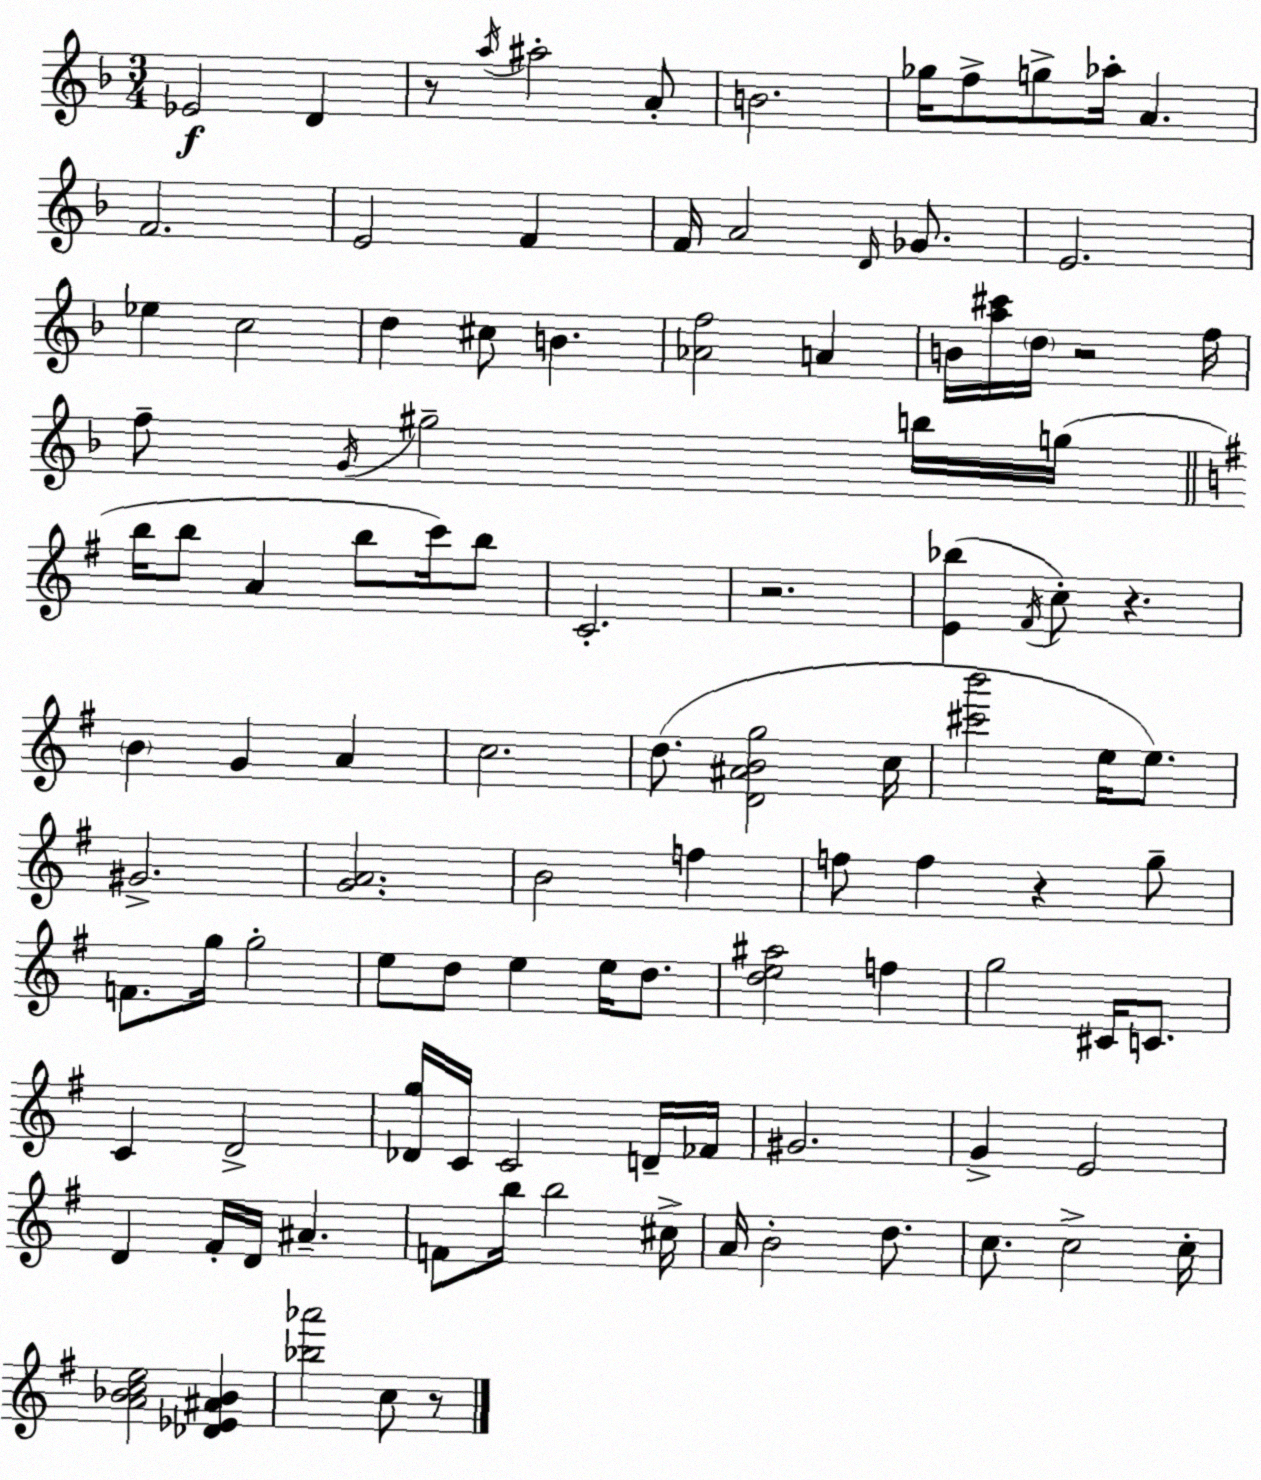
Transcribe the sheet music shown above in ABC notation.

X:1
T:
M:3/4
L:1/8
K:Dm
!f!_E4 D2 | z {/a/2} .^a4 .=A | =B6 | _g/2 !accent!f !accent!=g ._a/2 =A3 |
F6 | E4 F2 | F/2 A4 {D/2} _G3/2 | E6 |
_e2 c4 | d2 ^c =B3 | [_Af]4 =A2 | =B/2 [a^c']/2 d/2 z4 f/2 |
!tenuto!f {/G/2} !tenuto!^g4 =b/2 (=g/2 ||
K:Em
b/2 b A2 b c'/2) b | .C6 | z6 | ([E_b]2 {/F/2} .c) z3 |
B2 G2 A2 | c6 | (d3/2 [D^ABg]4 c/2 | [^c'b']4 e/2 e3/2) |
!accent!^G6 | [GA]6 | B4 =f2 | =f =f2 z2 !tenuto!g |
=F3/2 g/2 .g4 | e d e2 e/2 d3/2 | [de^a]4 =f2 | g4 ^C/2 =C3/2 |
C2 !accent!D4 | [_Dg]/2 C/2 C4 !tenuto!=D/2 _F/2 | ^G6 | !accent!G2 E4 |
D2 .F/2 D/2 !tenuto!^A3 | =F b/2 b4 !accent!^c/2 | A/2 .B4 d3/2 | c3/2 !accent!c4 .c/2 |
[A_Bce]4 [_D_E^A_B]2 | [_b_a']4 c z |]